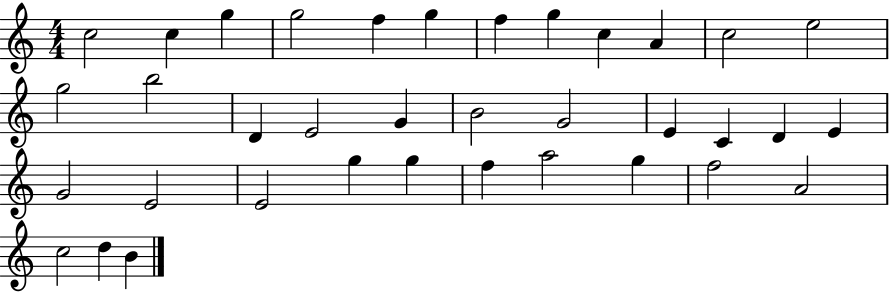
X:1
T:
M:4/4
L:1/8
K:C
c4 c2 g2 | g4 f2 g2 | f2 g2 c2 A2 | c4 e4 |
g4 b4 | D2 E4 G2 | B4 G4 | E2 C2 D2 E2 |
G4 E4 | E4 g2 g2 | f2 a4 g2 | f4 A4 |
c4 d2 B2 |]